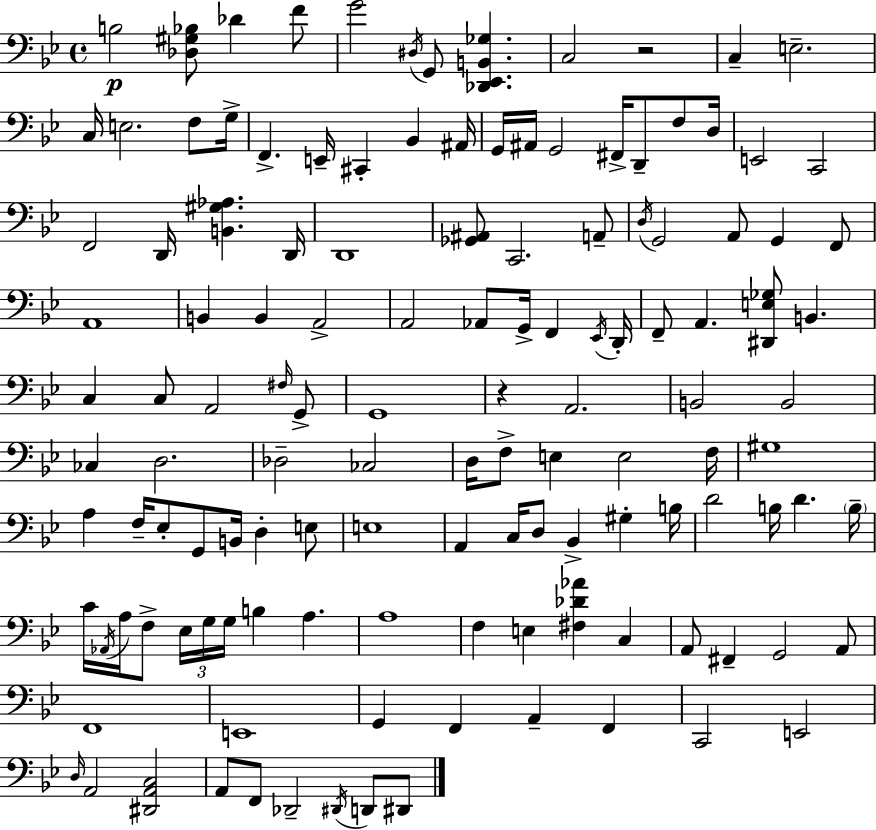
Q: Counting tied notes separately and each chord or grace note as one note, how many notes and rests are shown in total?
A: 130